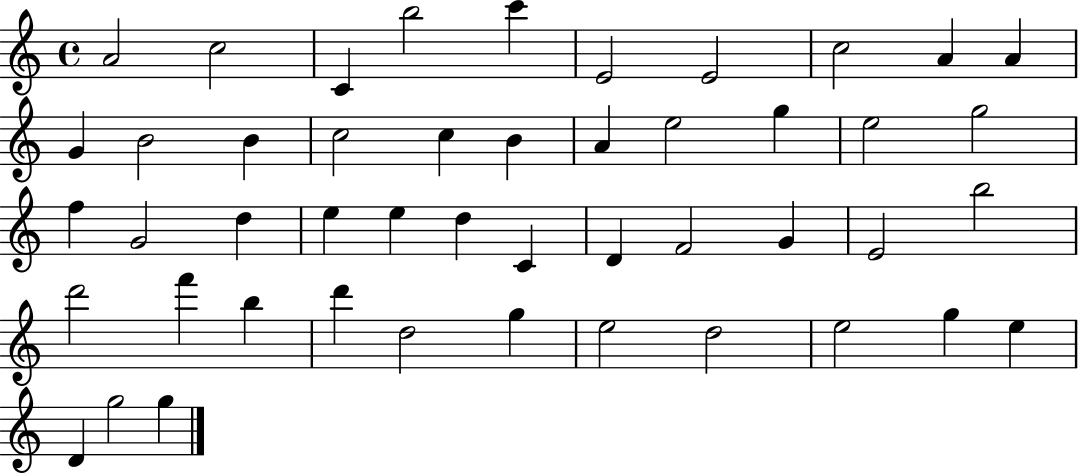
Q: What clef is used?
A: treble